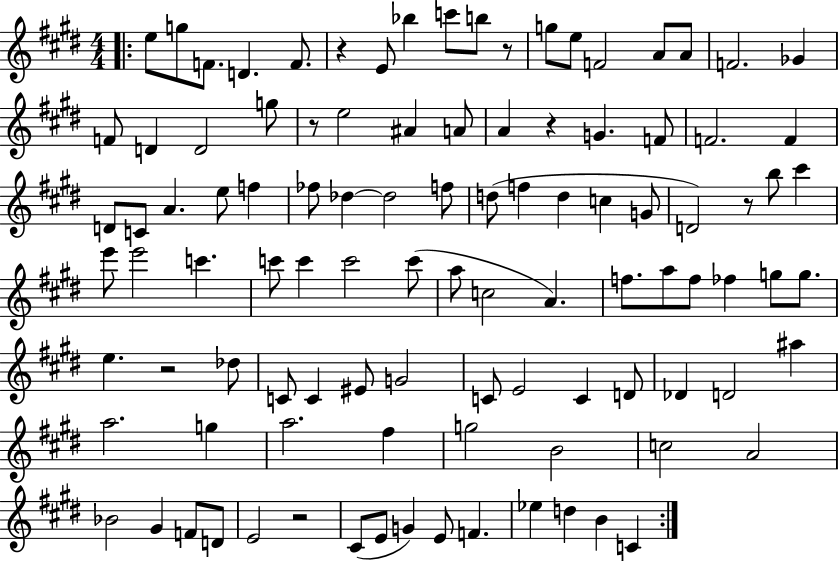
E5/e G5/e F4/e. D4/q. F4/e. R/q E4/e Bb5/q C6/e B5/e R/e G5/e E5/e F4/h A4/e A4/e F4/h. Gb4/q F4/e D4/q D4/h G5/e R/e E5/h A#4/q A4/e A4/q R/q G4/q. F4/e F4/h. F4/q D4/e C4/e A4/q. E5/e F5/q Fb5/e Db5/q Db5/h F5/e D5/e F5/q D5/q C5/q G4/e D4/h R/e B5/e C#6/q E6/e E6/h C6/q. C6/e C6/q C6/h C6/e A5/e C5/h A4/q. F5/e. A5/e F5/e Fb5/q G5/e G5/e. E5/q. R/h Db5/e C4/e C4/q E#4/e G4/h C4/e E4/h C4/q D4/e Db4/q D4/h A#5/q A5/h. G5/q A5/h. F#5/q G5/h B4/h C5/h A4/h Bb4/h G#4/q F4/e D4/e E4/h R/h C#4/e E4/e G4/q E4/e F4/q. Eb5/q D5/q B4/q C4/q